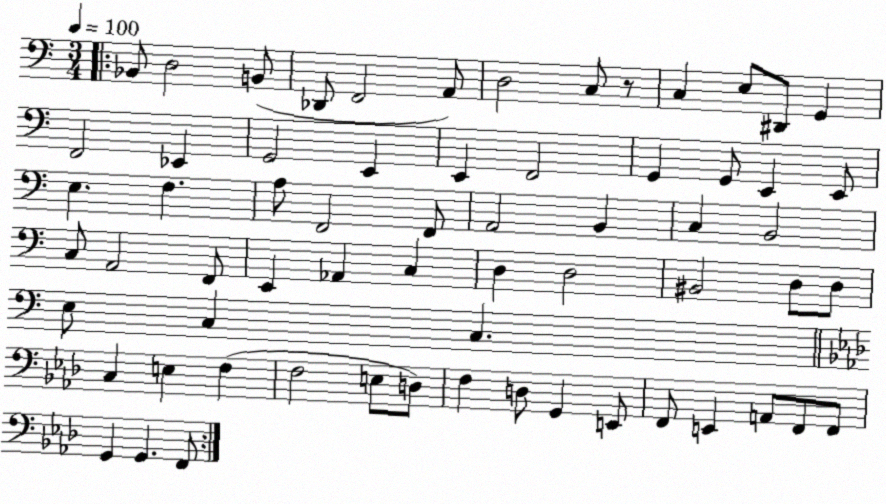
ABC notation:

X:1
T:
M:3/4
L:1/8
Q:1/4=100
K:C clef=bass
|: _B,, D,4 (=B,, | _D,, F,,4 A,,) | D,4 C, z | C,2 E, ^D,, G,,2 |
F,,4 _E,,2 | G,,4 E,,2 | E,,2 F,,4 | G,,2 G,, E,,2 E,, |
E,3 F,3 | A, F,,4 F,, | A,,4 B,,2 | C,2 B,,4 |
C, A,,4 F,, | E,,2 _A,,2 C,2 | D,2 D,4 | ^B,,4 D, D, |
E, C,2 C,3 ||
K:Ab clef=bass
C,2 =E,2 (F,2 | F,4 =E, =D,) | F,2 =D, G,,2 =E,, | F,, =E,,2 =A,, F,, F,, |
G,,2 G,,3 F,, :|